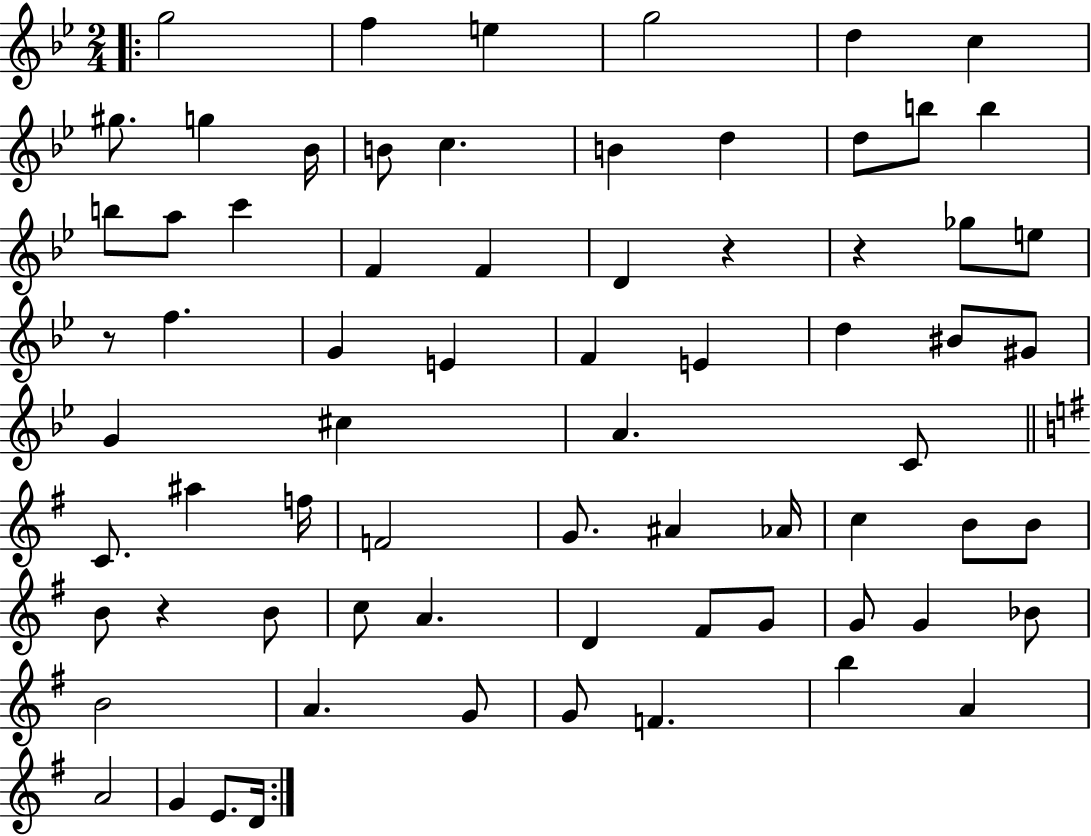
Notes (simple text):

G5/h F5/q E5/q G5/h D5/q C5/q G#5/e. G5/q Bb4/s B4/e C5/q. B4/q D5/q D5/e B5/e B5/q B5/e A5/e C6/q F4/q F4/q D4/q R/q R/q Gb5/e E5/e R/e F5/q. G4/q E4/q F4/q E4/q D5/q B#4/e G#4/e G4/q C#5/q A4/q. C4/e C4/e. A#5/q F5/s F4/h G4/e. A#4/q Ab4/s C5/q B4/e B4/e B4/e R/q B4/e C5/e A4/q. D4/q F#4/e G4/e G4/e G4/q Bb4/e B4/h A4/q. G4/e G4/e F4/q. B5/q A4/q A4/h G4/q E4/e. D4/s